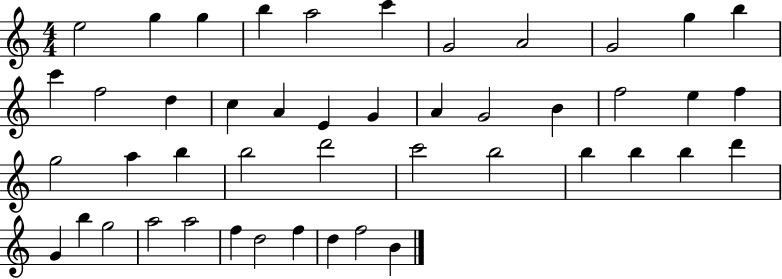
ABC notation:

X:1
T:
M:4/4
L:1/8
K:C
e4 g2 g2 | b2 a4 c'2 | G4 A4 | G4 g2 b2 |
c'2 f4 d2 | c2 A2 E2 G2 | A2 G4 B2 | f4 e2 f2 |
g4 a2 b2 | b4 d'4 | c'4 b4 | b2 b2 b2 d'2 |
G2 b2 g4 | a4 a4 | f2 d4 f2 | d2 f4 B2 |]